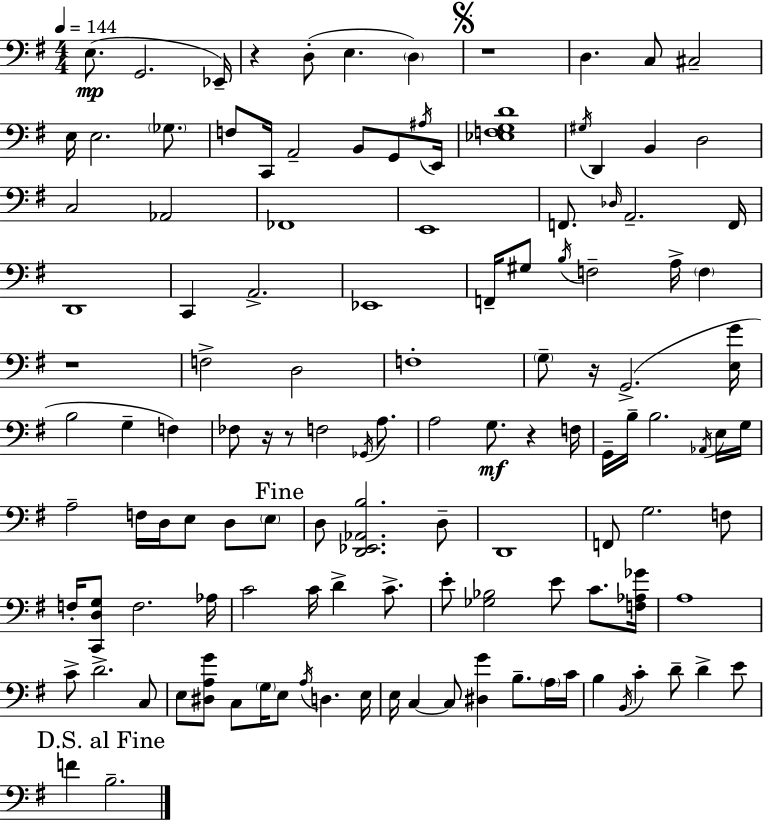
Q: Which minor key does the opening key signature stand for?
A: E minor